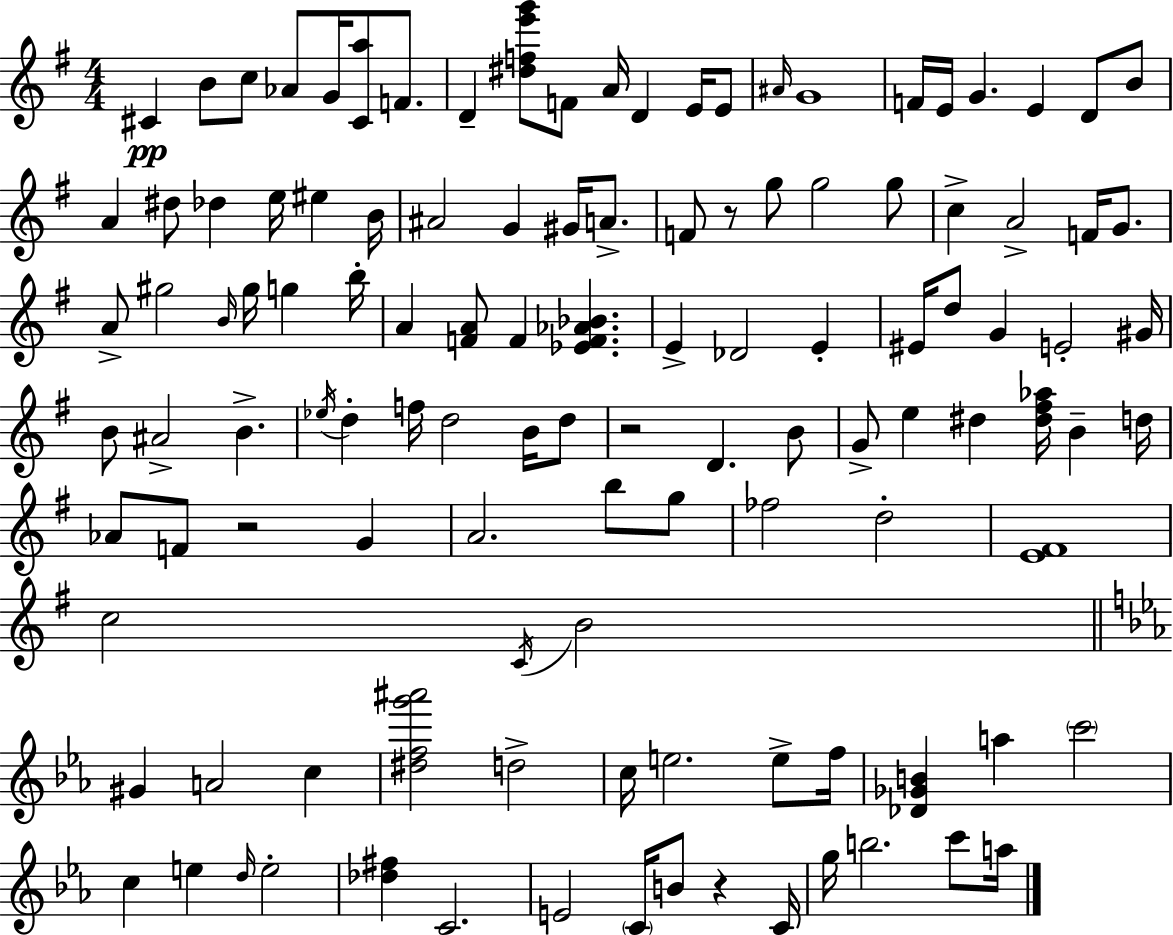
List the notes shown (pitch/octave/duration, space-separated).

C#4/q B4/e C5/e Ab4/e G4/s [C#4,A5]/e F4/e. D4/q [D#5,F5,E6,G6]/e F4/e A4/s D4/q E4/s E4/e {A#4/s} G4/w F4/s E4/s G4/q. E4/q D4/e B4/e A4/q D#5/e Db5/q E5/s E#5/q B4/s A#4/h G4/q G#4/s A4/e. F4/e R/e G5/e G5/h G5/e C5/q A4/h F4/s G4/e. A4/e G#5/h {B4/s} G#5/s G5/q B5/s A4/q [F4,A4]/e F4/q [Eb4,F4,Ab4,Bb4]/q. E4/q Db4/h E4/q E#4/s D5/e G4/q E4/h G#4/s B4/e A#4/h B4/q. {Eb5/s} D5/q F5/s D5/h B4/s D5/e R/h D4/q. B4/e G4/e E5/q D#5/q [D#5,F#5,Ab5]/s B4/q D5/s Ab4/e F4/e R/h G4/q A4/h. B5/e G5/e Fb5/h D5/h [E4,F#4]/w C5/h {C4/s} B4/h G#4/q A4/h C5/q [D#5,F5,G6,A#6]/h D5/h C5/s E5/h. E5/e F5/s [Db4,Gb4,B4]/q A5/q C6/h C5/q E5/q {D5/s} E5/h [Db5,F#5]/q C4/h. E4/h C4/s B4/e R/q C4/s G5/s B5/h. C6/e A5/s